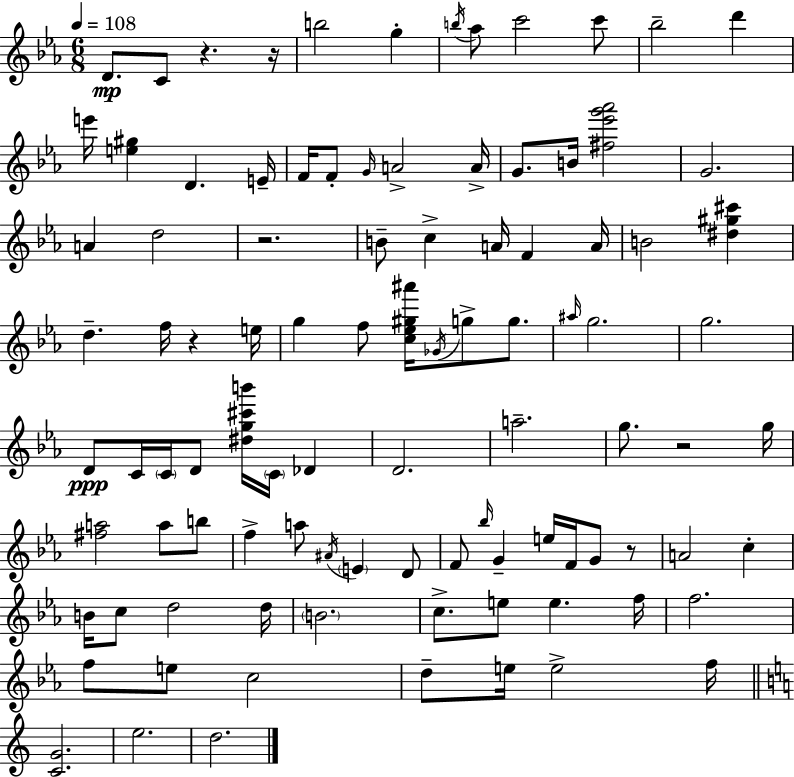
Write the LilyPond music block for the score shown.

{
  \clef treble
  \numericTimeSignature
  \time 6/8
  \key ees \major
  \tempo 4 = 108
  d'8.\mp c'8 r4. r16 | b''2 g''4-. | \acciaccatura { b''16 } aes''8 c'''2 c'''8 | bes''2-- d'''4 | \break e'''16 <e'' gis''>4 d'4. e'16-- | f'16 f'8-. \grace { g'16 } a'2-> a'16-> | g'8. b'16 <fis'' ees''' g''' aes'''>2 | g'2. | \break a'4 d''2 | r2. | b'8-- c''4-> a'16 f'4 a'16 | b'2 <dis'' gis'' cis'''>4 | \break d''4.-- f''16 r4 e''16 | g''4 f''8 <c'' ees'' gis'' ais'''>16 \acciaccatura { ges'16 } g''8-> g''8. | \grace { ais''16 } g''2. | g''2. | \break d'8\ppp c'16 \parenthesize c'16 d'8 <dis'' g'' cis''' b'''>16 \parenthesize c'16 des'4 | d'2. | a''2.-- | g''8. r2 g''16 | \break <fis'' a''>2 a''8 b''8 | f''4-> a''8 \acciaccatura { ais'16 } \parenthesize e'4 d'8 | f'8 \grace { bes''16 } g'4-- e''16 f'16 g'8 r8 | a'2 c''4-. | \break b'16 c''8 d''2 d''16 | \parenthesize b'2. | c''8.-> e''8 e''4. f''16 | f''2. | \break f''8 e''8 c''2 | d''8-- e''16 e''2-> f''16 | \bar "||" \break \key c \major <c' g'>2. | e''2. | d''2. | \bar "|."
}